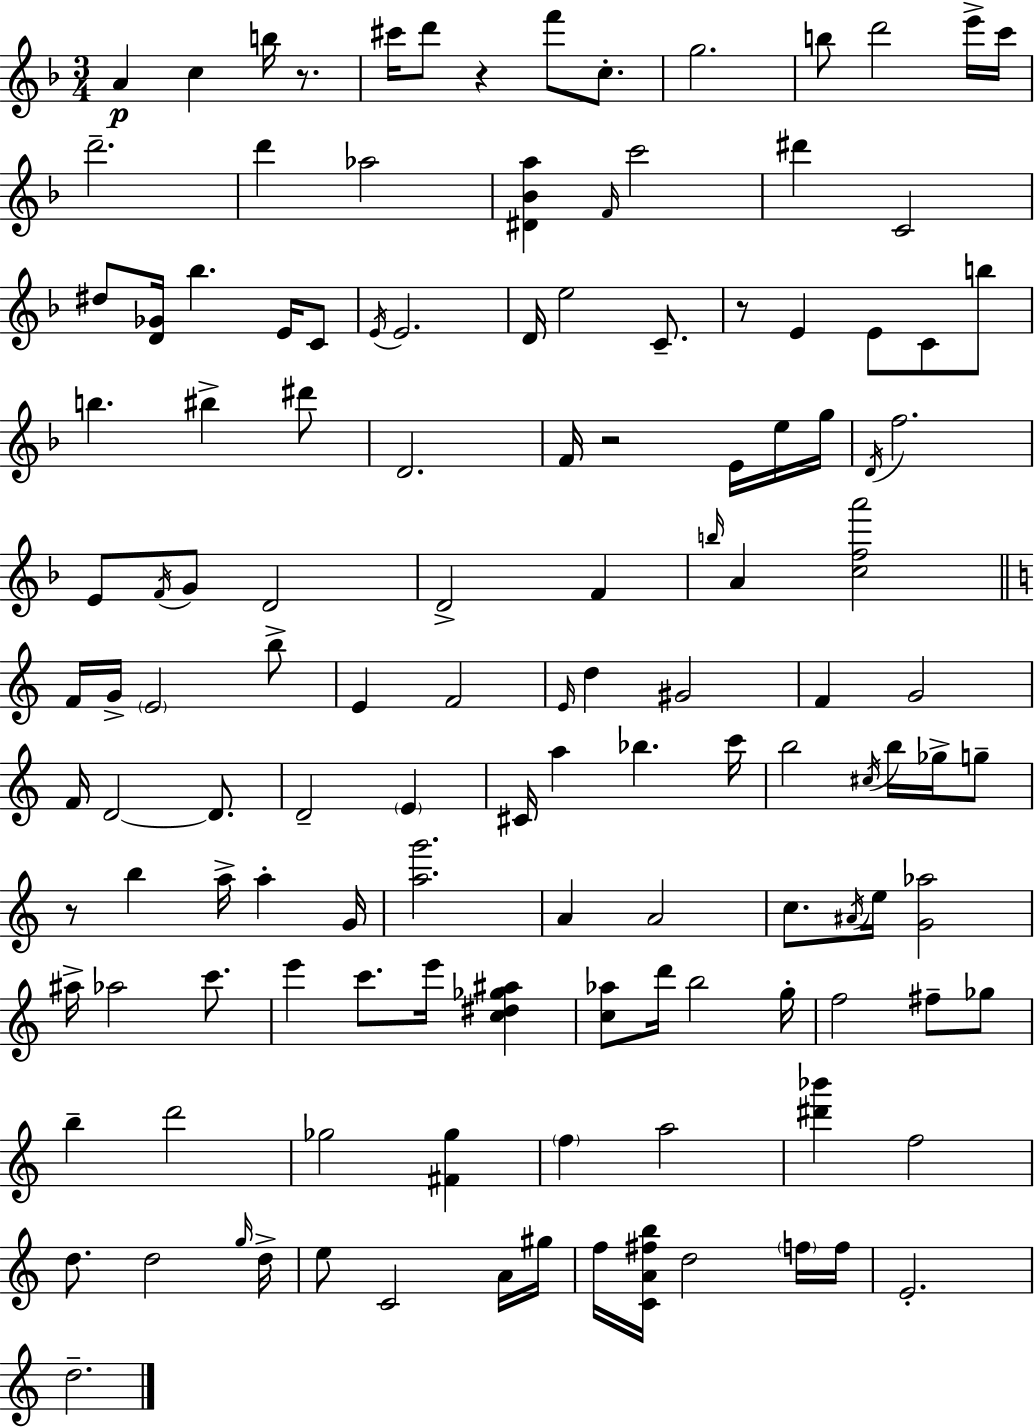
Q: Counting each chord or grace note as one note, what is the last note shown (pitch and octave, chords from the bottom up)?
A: D5